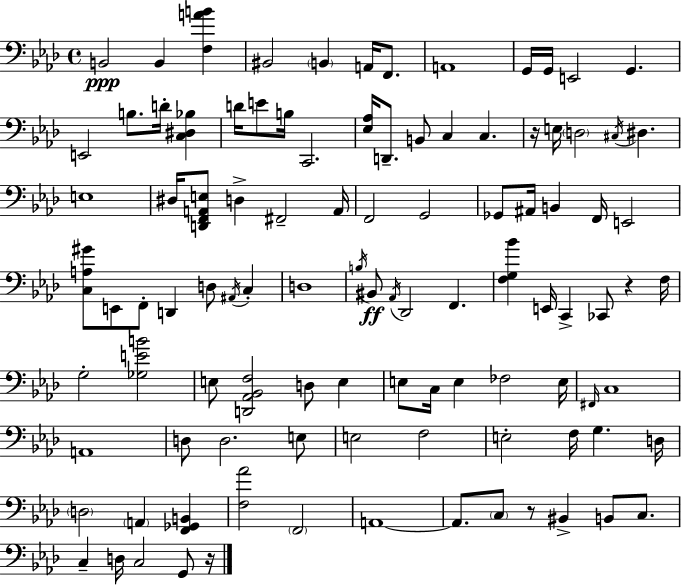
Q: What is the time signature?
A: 4/4